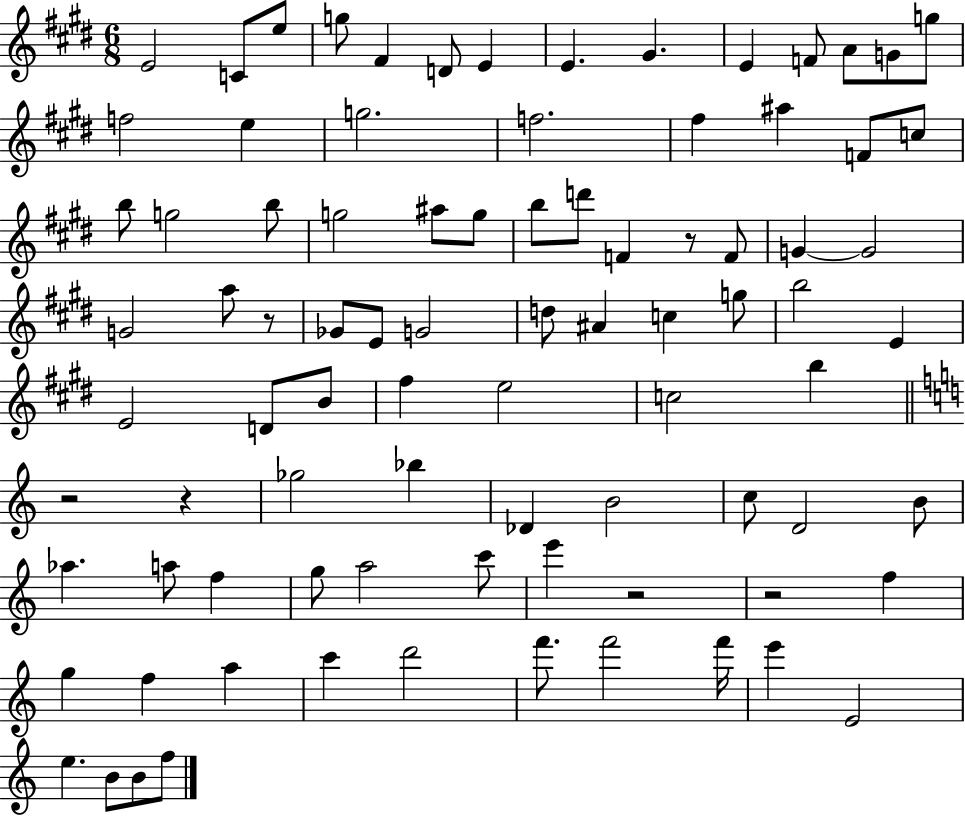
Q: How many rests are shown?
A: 6